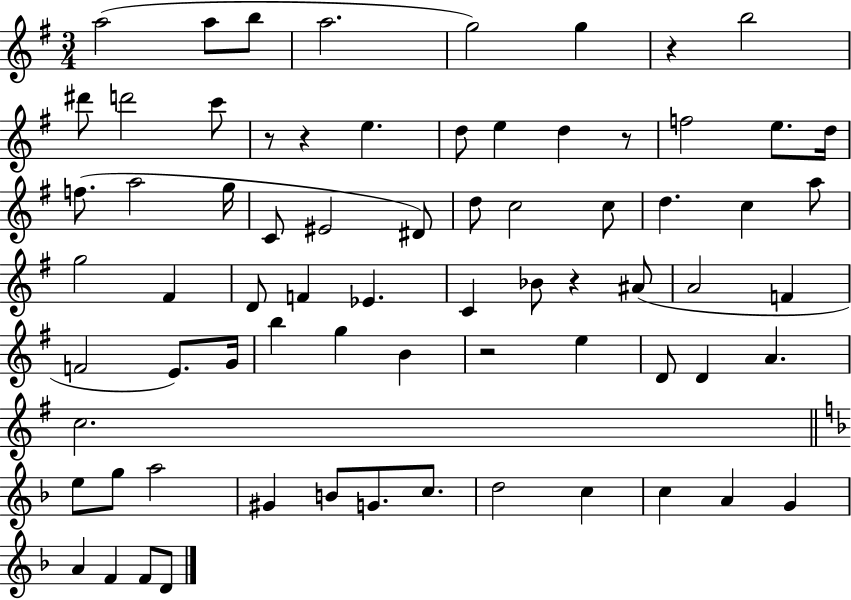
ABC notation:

X:1
T:
M:3/4
L:1/8
K:G
(a4 a b | a6 | g4) g2 | z2 b4 |
^d' =d'4 c' | z z2 e3 | d e2 d2 z | =f4 e3/2 d/2 |
(=f3/2 a4 g/2 | C ^E4 ^D) | d c4 c | d3 c2 a |
g4 F2 | D =F2 _E3 | C2 _B z2 (^A | A4 =F2 |
=F4 E3/2) G/2 | b2 g2 B2 | z4 e2 | D D2 A3 |
c6 ||
K:F
e g a4 | ^G2 =B =G3/2 c3/2 | d4 c2 | c2 A2 G2 |
A2 F2 F D |]